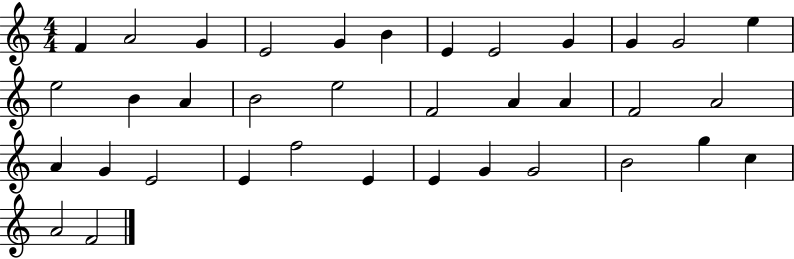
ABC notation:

X:1
T:
M:4/4
L:1/8
K:C
F2 A4 G2 | E4 G2 B2 | E2 E4 G2 | G2 G4 e2 |
e4 B2 A2 | B4 e4 | F4 A2 A2 | F4 A4 |
A2 G2 E4 | E2 f4 E2 | E2 G2 G4 | B4 g2 c2 |
A4 F4 |]